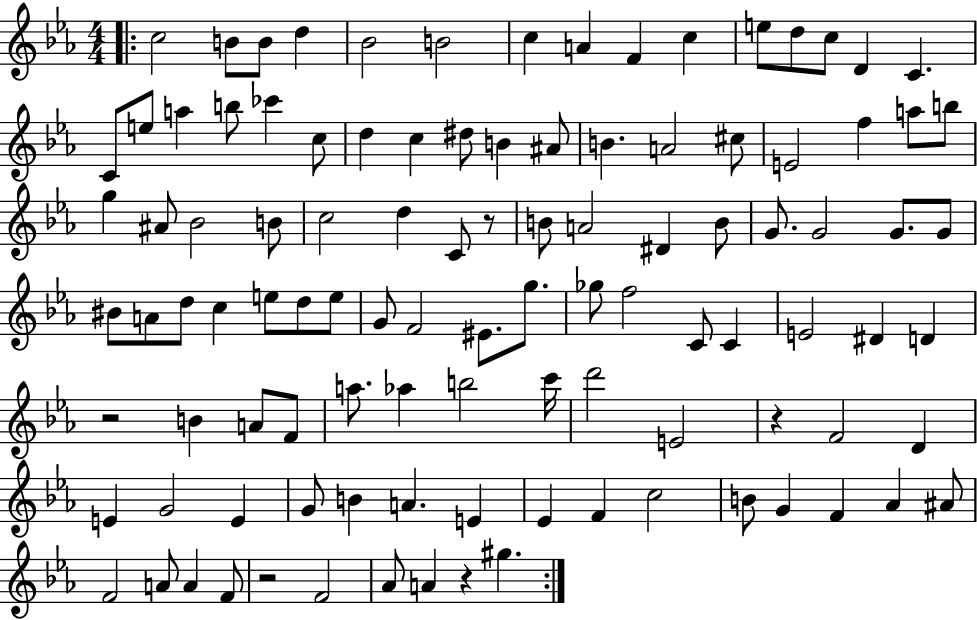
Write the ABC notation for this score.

X:1
T:
M:4/4
L:1/8
K:Eb
|: c4 =B =B d2 | B4 =B4 | c2 =A2 F2 c2 | =e d c D2 C3 |
C =e =a2 =b _c'2 =c | d2 c2 ^d =B2 ^A | =B3 =A4 ^c | =E4 f2 =a =b |
g2 ^A B4 =B | c4 d2 C z | =B =A4 ^D2 =B | G3/2 G4 G3/2 G |
^B =A d c2 =e d =e | G F4 ^E3/2 g3/2 | _g f4 C C2 | =E4 ^D2 =D2 |
z4 =B2 =A F | =a3/2 _a2 =b4 c'/2 | d'4 =E4 | z2 F4 D2 |
=E2 G4 =E2 | G =B2 =A3 =E2 | E2 F2 c4 | =B G2 F2 A2 ^A |
F4 =A =A2 F | z4 F4 | A =A2 z2 ^g3 :|